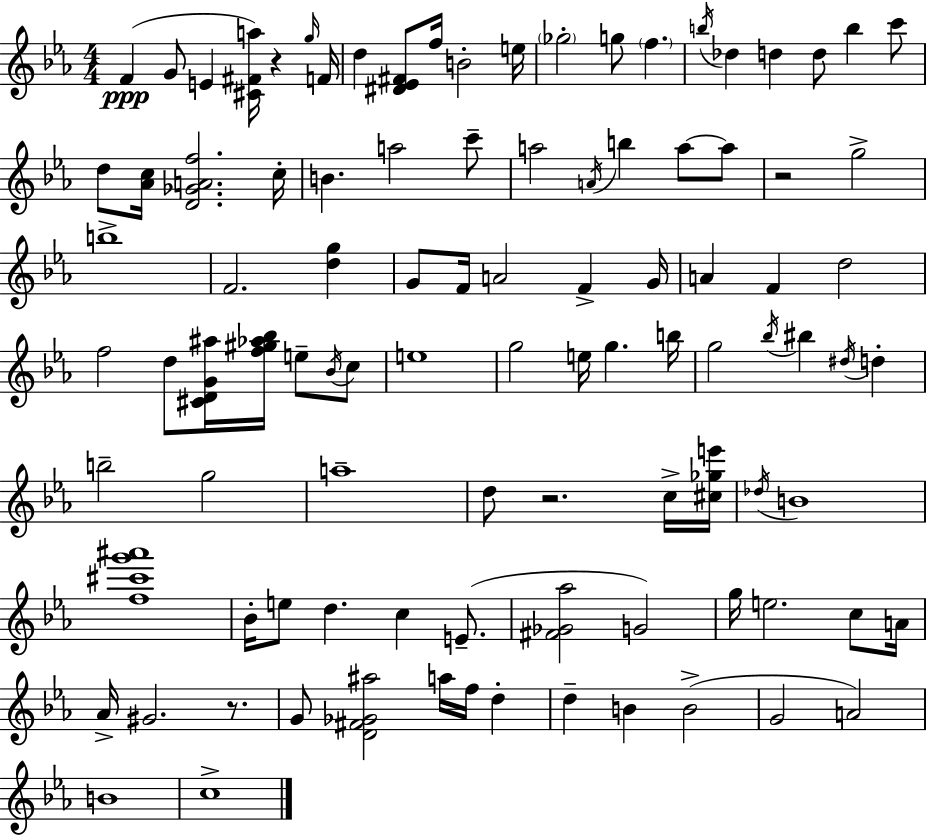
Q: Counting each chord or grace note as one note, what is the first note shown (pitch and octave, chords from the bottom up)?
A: F4